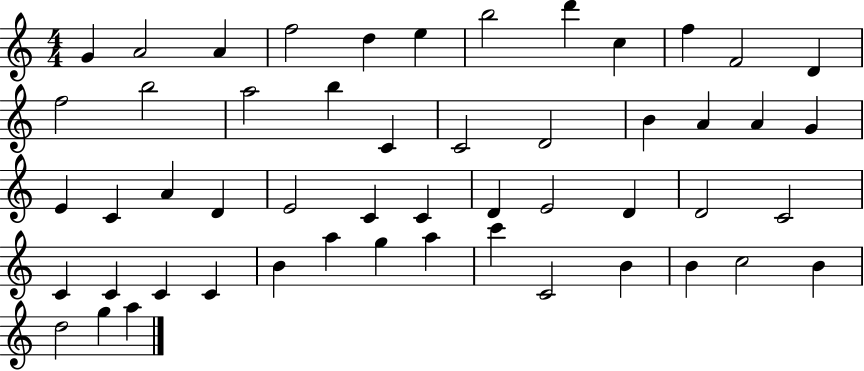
{
  \clef treble
  \numericTimeSignature
  \time 4/4
  \key c \major
  g'4 a'2 a'4 | f''2 d''4 e''4 | b''2 d'''4 c''4 | f''4 f'2 d'4 | \break f''2 b''2 | a''2 b''4 c'4 | c'2 d'2 | b'4 a'4 a'4 g'4 | \break e'4 c'4 a'4 d'4 | e'2 c'4 c'4 | d'4 e'2 d'4 | d'2 c'2 | \break c'4 c'4 c'4 c'4 | b'4 a''4 g''4 a''4 | c'''4 c'2 b'4 | b'4 c''2 b'4 | \break d''2 g''4 a''4 | \bar "|."
}